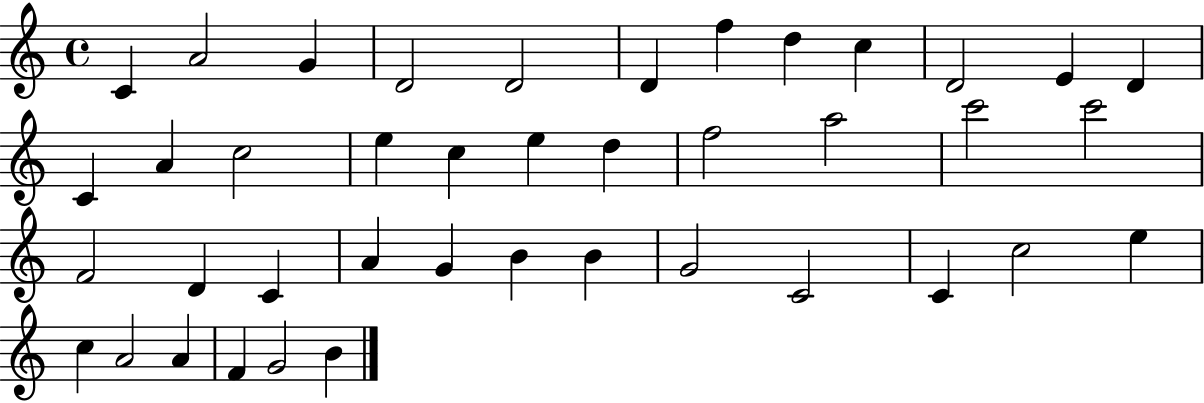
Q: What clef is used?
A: treble